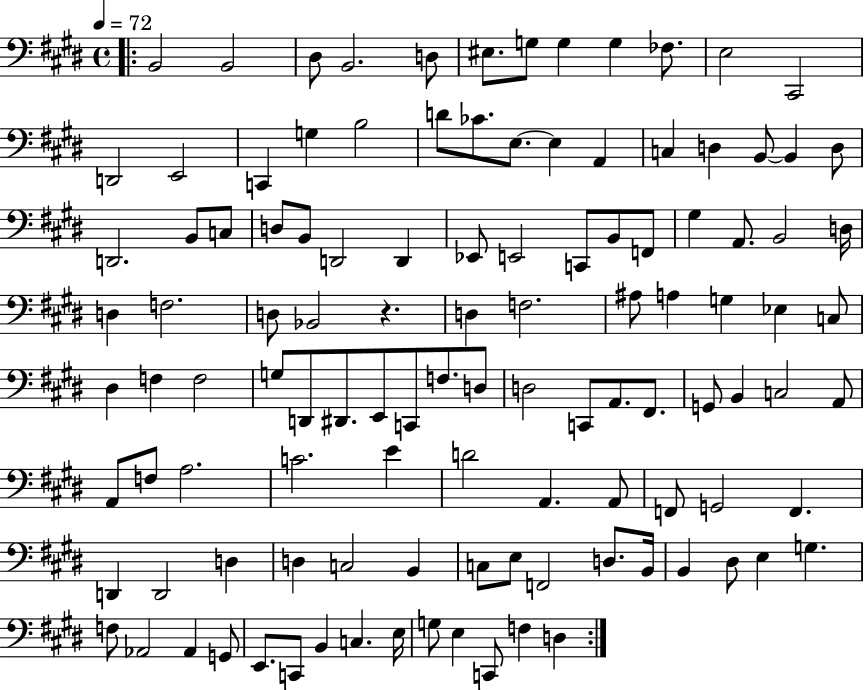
X:1
T:
M:C
L:1/8
Q:1/4=72
K:E clef=bass
|: B,,4 B,,4 | D, B,,6 =D, | ^E,3/2 =G, =G,2 =G,2 _F,3/2 | E,4 C,,4 |
=D,,4 E,,4 | =C,,2 =G,2 B,4 | =D _C3/2 E,3/2- E,2 A,,2 | =C,2 =D,2 B,,- B,,2 =D, |
=D,,6 B,, =C, | =D, B,, =D,,4 =D,,2 | _E,, =E,,4 =C,, B,, =F,, | G,2 A,,3/2 B,,4 =D,/2 |
=D,2 =F,6 | =D, _B,,4 z3 | =D,2 =F,6 | ^A, =A,2 =G,2 _E,2 =C, |
D,2 =F,2 =F,4 | =G, =D,, ^D,,3/2 E,, =C,, =F,3/2 =D, | =D,4 =C,, A,,3/2 F,,3/2 | =G,, B,,2 =C,4 A,, |
A,, =F, A,6 | =C6 E2 | =D4 A,,3 A,, | =F,, =G,,4 =F,,3 |
=D,,2 =D,,4 =D,2 | =D,2 =C,4 B,,2 | =C, E, =F,,4 =D,3/2 B,,/2 | B,,2 D, E,2 =G,3 |
=F, _A,,4 _A,,2 =G,, | E,,3/2 =C,, B,,2 =C,3 E,/2 | =G, E,2 =C,, =F,2 =D,2 :|